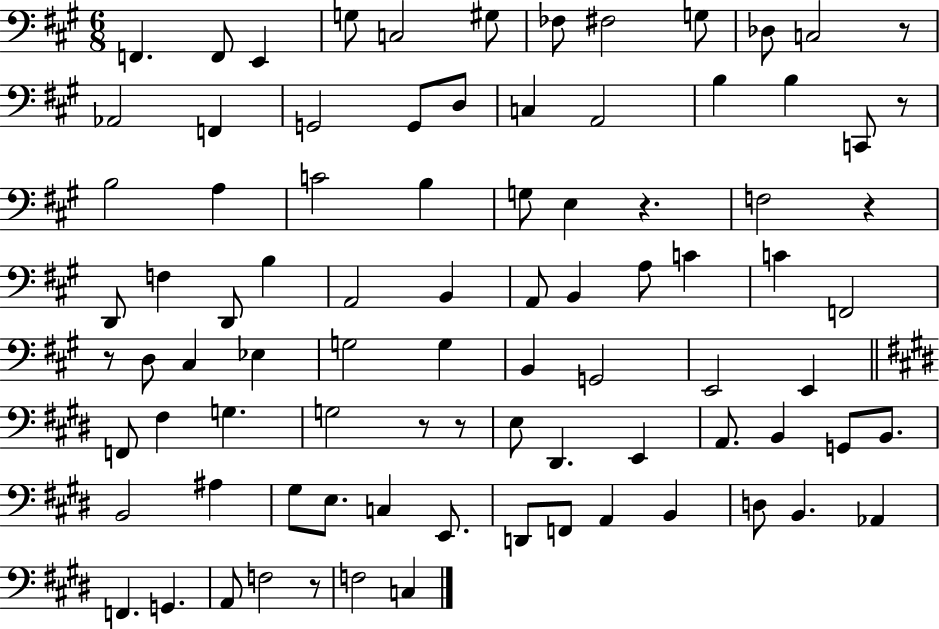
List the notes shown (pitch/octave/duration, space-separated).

F2/q. F2/e E2/q G3/e C3/h G#3/e Fb3/e F#3/h G3/e Db3/e C3/h R/e Ab2/h F2/q G2/h G2/e D3/e C3/q A2/h B3/q B3/q C2/e R/e B3/h A3/q C4/h B3/q G3/e E3/q R/q. F3/h R/q D2/e F3/q D2/e B3/q A2/h B2/q A2/e B2/q A3/e C4/q C4/q F2/h R/e D3/e C#3/q Eb3/q G3/h G3/q B2/q G2/h E2/h E2/q F2/e F#3/q G3/q. G3/h R/e R/e E3/e D#2/q. E2/q A2/e. B2/q G2/e B2/e. B2/h A#3/q G#3/e E3/e. C3/q E2/e. D2/e F2/e A2/q B2/q D3/e B2/q. Ab2/q F2/q. G2/q. A2/e F3/h R/e F3/h C3/q